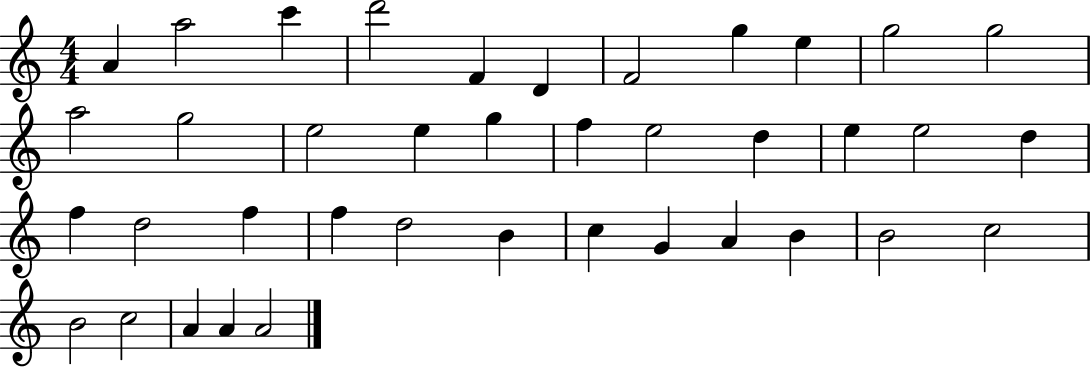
A4/q A5/h C6/q D6/h F4/q D4/q F4/h G5/q E5/q G5/h G5/h A5/h G5/h E5/h E5/q G5/q F5/q E5/h D5/q E5/q E5/h D5/q F5/q D5/h F5/q F5/q D5/h B4/q C5/q G4/q A4/q B4/q B4/h C5/h B4/h C5/h A4/q A4/q A4/h